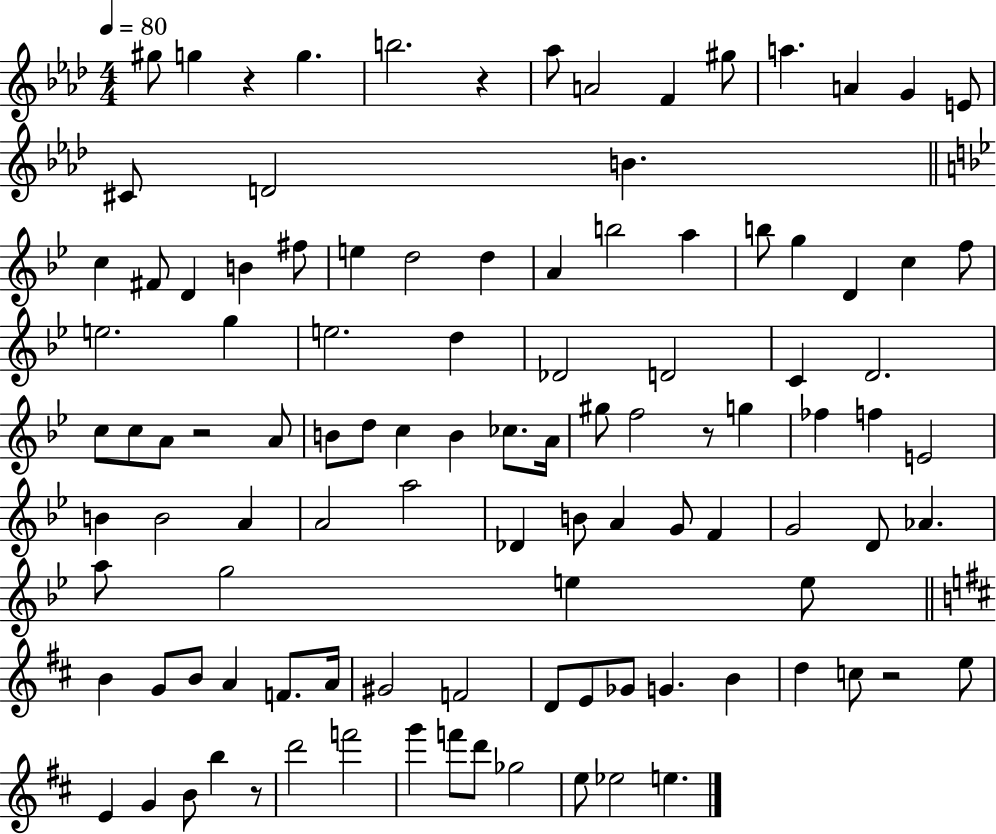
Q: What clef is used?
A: treble